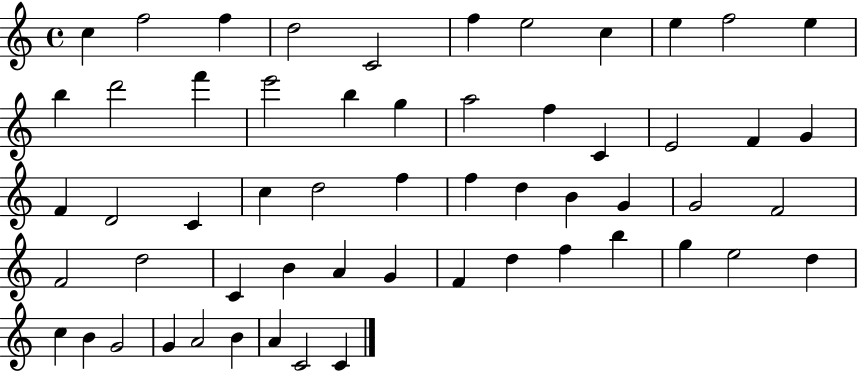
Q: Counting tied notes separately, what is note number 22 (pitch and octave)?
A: F4